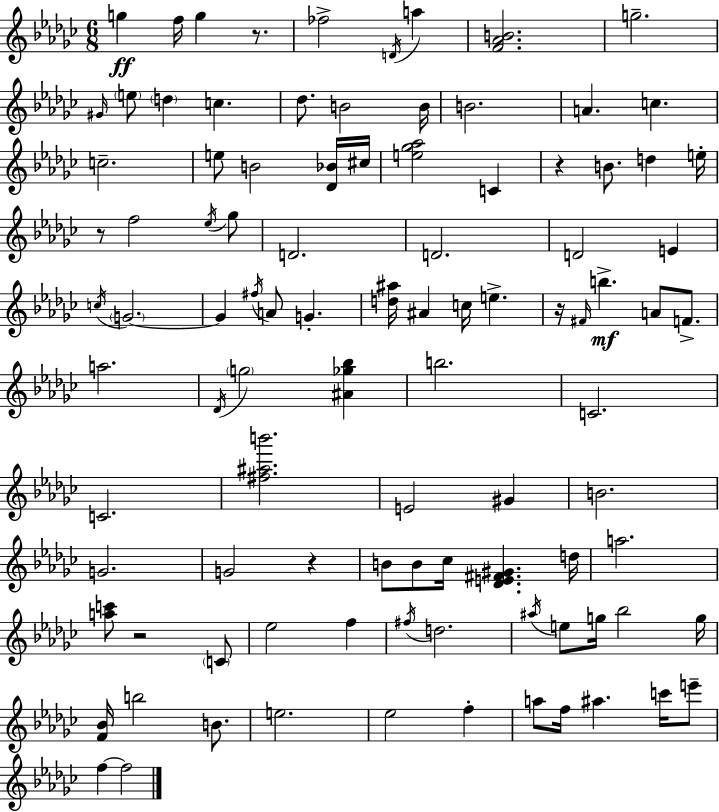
G5/q F5/s G5/q R/e. Fb5/h {D4/s} A5/q [F4,Ab4,B4]/h. G5/h. {G#4/s} E5/e D5/q C5/q. Db5/e. B4/h B4/s B4/h. A4/q. C5/q. C5/h. E5/e B4/h [Db4,Bb4]/s C#5/s [E5,Gb5,Ab5]/h C4/q R/q B4/e. D5/q E5/s R/e F5/h {Eb5/s} Gb5/e D4/h. D4/h. D4/h E4/q {C5/s} G4/h. G4/q {F#5/s} A4/e G4/q. [D5,A#5]/s A#4/q C5/s E5/q. R/s {F#4/s} B5/q. A4/e F4/e. A5/h. {Db4/s} G5/h [A#4,Gb5,Bb5]/q B5/h. C4/h. C4/h. [F#5,A#5,B6]/h. E4/h G#4/q B4/h. G4/h. G4/h R/q B4/e B4/e Cb5/s [Db4,E4,F#4,G#4]/q. D5/s A5/h. [A5,C6]/e R/h C4/e Eb5/h F5/q {F#5/s} D5/h. {A#5/s} E5/e G5/s Bb5/h G5/s [F4,Bb4]/s B5/h B4/e. E5/h. Eb5/h F5/q A5/e F5/s A#5/q. C6/s E6/e F5/q F5/h